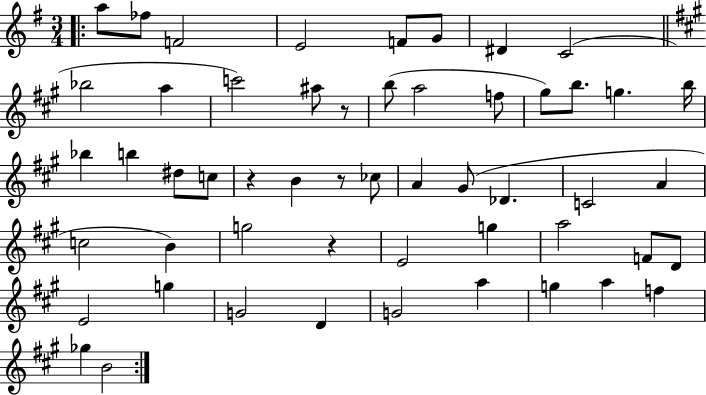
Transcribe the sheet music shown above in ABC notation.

X:1
T:
M:3/4
L:1/8
K:G
|: a _f =F4 | E4 =F G | ^D2 (C4 ||
K:A
_b4 a2 | =c'4) ^a z | (b a4 =f | g) b3/2 =g3 b/2 |
_b2 =b2 ^d =c | z2 B2 z _c | A2 (G _D3 | =C4 A2 |
=c4 B2) | =g4 z2 | E4 =g2 | a4 =F D |
E4 =g2 | =G4 D2 | =G4 a2 | =g2 a2 =f2 |
_g2 B4 :|